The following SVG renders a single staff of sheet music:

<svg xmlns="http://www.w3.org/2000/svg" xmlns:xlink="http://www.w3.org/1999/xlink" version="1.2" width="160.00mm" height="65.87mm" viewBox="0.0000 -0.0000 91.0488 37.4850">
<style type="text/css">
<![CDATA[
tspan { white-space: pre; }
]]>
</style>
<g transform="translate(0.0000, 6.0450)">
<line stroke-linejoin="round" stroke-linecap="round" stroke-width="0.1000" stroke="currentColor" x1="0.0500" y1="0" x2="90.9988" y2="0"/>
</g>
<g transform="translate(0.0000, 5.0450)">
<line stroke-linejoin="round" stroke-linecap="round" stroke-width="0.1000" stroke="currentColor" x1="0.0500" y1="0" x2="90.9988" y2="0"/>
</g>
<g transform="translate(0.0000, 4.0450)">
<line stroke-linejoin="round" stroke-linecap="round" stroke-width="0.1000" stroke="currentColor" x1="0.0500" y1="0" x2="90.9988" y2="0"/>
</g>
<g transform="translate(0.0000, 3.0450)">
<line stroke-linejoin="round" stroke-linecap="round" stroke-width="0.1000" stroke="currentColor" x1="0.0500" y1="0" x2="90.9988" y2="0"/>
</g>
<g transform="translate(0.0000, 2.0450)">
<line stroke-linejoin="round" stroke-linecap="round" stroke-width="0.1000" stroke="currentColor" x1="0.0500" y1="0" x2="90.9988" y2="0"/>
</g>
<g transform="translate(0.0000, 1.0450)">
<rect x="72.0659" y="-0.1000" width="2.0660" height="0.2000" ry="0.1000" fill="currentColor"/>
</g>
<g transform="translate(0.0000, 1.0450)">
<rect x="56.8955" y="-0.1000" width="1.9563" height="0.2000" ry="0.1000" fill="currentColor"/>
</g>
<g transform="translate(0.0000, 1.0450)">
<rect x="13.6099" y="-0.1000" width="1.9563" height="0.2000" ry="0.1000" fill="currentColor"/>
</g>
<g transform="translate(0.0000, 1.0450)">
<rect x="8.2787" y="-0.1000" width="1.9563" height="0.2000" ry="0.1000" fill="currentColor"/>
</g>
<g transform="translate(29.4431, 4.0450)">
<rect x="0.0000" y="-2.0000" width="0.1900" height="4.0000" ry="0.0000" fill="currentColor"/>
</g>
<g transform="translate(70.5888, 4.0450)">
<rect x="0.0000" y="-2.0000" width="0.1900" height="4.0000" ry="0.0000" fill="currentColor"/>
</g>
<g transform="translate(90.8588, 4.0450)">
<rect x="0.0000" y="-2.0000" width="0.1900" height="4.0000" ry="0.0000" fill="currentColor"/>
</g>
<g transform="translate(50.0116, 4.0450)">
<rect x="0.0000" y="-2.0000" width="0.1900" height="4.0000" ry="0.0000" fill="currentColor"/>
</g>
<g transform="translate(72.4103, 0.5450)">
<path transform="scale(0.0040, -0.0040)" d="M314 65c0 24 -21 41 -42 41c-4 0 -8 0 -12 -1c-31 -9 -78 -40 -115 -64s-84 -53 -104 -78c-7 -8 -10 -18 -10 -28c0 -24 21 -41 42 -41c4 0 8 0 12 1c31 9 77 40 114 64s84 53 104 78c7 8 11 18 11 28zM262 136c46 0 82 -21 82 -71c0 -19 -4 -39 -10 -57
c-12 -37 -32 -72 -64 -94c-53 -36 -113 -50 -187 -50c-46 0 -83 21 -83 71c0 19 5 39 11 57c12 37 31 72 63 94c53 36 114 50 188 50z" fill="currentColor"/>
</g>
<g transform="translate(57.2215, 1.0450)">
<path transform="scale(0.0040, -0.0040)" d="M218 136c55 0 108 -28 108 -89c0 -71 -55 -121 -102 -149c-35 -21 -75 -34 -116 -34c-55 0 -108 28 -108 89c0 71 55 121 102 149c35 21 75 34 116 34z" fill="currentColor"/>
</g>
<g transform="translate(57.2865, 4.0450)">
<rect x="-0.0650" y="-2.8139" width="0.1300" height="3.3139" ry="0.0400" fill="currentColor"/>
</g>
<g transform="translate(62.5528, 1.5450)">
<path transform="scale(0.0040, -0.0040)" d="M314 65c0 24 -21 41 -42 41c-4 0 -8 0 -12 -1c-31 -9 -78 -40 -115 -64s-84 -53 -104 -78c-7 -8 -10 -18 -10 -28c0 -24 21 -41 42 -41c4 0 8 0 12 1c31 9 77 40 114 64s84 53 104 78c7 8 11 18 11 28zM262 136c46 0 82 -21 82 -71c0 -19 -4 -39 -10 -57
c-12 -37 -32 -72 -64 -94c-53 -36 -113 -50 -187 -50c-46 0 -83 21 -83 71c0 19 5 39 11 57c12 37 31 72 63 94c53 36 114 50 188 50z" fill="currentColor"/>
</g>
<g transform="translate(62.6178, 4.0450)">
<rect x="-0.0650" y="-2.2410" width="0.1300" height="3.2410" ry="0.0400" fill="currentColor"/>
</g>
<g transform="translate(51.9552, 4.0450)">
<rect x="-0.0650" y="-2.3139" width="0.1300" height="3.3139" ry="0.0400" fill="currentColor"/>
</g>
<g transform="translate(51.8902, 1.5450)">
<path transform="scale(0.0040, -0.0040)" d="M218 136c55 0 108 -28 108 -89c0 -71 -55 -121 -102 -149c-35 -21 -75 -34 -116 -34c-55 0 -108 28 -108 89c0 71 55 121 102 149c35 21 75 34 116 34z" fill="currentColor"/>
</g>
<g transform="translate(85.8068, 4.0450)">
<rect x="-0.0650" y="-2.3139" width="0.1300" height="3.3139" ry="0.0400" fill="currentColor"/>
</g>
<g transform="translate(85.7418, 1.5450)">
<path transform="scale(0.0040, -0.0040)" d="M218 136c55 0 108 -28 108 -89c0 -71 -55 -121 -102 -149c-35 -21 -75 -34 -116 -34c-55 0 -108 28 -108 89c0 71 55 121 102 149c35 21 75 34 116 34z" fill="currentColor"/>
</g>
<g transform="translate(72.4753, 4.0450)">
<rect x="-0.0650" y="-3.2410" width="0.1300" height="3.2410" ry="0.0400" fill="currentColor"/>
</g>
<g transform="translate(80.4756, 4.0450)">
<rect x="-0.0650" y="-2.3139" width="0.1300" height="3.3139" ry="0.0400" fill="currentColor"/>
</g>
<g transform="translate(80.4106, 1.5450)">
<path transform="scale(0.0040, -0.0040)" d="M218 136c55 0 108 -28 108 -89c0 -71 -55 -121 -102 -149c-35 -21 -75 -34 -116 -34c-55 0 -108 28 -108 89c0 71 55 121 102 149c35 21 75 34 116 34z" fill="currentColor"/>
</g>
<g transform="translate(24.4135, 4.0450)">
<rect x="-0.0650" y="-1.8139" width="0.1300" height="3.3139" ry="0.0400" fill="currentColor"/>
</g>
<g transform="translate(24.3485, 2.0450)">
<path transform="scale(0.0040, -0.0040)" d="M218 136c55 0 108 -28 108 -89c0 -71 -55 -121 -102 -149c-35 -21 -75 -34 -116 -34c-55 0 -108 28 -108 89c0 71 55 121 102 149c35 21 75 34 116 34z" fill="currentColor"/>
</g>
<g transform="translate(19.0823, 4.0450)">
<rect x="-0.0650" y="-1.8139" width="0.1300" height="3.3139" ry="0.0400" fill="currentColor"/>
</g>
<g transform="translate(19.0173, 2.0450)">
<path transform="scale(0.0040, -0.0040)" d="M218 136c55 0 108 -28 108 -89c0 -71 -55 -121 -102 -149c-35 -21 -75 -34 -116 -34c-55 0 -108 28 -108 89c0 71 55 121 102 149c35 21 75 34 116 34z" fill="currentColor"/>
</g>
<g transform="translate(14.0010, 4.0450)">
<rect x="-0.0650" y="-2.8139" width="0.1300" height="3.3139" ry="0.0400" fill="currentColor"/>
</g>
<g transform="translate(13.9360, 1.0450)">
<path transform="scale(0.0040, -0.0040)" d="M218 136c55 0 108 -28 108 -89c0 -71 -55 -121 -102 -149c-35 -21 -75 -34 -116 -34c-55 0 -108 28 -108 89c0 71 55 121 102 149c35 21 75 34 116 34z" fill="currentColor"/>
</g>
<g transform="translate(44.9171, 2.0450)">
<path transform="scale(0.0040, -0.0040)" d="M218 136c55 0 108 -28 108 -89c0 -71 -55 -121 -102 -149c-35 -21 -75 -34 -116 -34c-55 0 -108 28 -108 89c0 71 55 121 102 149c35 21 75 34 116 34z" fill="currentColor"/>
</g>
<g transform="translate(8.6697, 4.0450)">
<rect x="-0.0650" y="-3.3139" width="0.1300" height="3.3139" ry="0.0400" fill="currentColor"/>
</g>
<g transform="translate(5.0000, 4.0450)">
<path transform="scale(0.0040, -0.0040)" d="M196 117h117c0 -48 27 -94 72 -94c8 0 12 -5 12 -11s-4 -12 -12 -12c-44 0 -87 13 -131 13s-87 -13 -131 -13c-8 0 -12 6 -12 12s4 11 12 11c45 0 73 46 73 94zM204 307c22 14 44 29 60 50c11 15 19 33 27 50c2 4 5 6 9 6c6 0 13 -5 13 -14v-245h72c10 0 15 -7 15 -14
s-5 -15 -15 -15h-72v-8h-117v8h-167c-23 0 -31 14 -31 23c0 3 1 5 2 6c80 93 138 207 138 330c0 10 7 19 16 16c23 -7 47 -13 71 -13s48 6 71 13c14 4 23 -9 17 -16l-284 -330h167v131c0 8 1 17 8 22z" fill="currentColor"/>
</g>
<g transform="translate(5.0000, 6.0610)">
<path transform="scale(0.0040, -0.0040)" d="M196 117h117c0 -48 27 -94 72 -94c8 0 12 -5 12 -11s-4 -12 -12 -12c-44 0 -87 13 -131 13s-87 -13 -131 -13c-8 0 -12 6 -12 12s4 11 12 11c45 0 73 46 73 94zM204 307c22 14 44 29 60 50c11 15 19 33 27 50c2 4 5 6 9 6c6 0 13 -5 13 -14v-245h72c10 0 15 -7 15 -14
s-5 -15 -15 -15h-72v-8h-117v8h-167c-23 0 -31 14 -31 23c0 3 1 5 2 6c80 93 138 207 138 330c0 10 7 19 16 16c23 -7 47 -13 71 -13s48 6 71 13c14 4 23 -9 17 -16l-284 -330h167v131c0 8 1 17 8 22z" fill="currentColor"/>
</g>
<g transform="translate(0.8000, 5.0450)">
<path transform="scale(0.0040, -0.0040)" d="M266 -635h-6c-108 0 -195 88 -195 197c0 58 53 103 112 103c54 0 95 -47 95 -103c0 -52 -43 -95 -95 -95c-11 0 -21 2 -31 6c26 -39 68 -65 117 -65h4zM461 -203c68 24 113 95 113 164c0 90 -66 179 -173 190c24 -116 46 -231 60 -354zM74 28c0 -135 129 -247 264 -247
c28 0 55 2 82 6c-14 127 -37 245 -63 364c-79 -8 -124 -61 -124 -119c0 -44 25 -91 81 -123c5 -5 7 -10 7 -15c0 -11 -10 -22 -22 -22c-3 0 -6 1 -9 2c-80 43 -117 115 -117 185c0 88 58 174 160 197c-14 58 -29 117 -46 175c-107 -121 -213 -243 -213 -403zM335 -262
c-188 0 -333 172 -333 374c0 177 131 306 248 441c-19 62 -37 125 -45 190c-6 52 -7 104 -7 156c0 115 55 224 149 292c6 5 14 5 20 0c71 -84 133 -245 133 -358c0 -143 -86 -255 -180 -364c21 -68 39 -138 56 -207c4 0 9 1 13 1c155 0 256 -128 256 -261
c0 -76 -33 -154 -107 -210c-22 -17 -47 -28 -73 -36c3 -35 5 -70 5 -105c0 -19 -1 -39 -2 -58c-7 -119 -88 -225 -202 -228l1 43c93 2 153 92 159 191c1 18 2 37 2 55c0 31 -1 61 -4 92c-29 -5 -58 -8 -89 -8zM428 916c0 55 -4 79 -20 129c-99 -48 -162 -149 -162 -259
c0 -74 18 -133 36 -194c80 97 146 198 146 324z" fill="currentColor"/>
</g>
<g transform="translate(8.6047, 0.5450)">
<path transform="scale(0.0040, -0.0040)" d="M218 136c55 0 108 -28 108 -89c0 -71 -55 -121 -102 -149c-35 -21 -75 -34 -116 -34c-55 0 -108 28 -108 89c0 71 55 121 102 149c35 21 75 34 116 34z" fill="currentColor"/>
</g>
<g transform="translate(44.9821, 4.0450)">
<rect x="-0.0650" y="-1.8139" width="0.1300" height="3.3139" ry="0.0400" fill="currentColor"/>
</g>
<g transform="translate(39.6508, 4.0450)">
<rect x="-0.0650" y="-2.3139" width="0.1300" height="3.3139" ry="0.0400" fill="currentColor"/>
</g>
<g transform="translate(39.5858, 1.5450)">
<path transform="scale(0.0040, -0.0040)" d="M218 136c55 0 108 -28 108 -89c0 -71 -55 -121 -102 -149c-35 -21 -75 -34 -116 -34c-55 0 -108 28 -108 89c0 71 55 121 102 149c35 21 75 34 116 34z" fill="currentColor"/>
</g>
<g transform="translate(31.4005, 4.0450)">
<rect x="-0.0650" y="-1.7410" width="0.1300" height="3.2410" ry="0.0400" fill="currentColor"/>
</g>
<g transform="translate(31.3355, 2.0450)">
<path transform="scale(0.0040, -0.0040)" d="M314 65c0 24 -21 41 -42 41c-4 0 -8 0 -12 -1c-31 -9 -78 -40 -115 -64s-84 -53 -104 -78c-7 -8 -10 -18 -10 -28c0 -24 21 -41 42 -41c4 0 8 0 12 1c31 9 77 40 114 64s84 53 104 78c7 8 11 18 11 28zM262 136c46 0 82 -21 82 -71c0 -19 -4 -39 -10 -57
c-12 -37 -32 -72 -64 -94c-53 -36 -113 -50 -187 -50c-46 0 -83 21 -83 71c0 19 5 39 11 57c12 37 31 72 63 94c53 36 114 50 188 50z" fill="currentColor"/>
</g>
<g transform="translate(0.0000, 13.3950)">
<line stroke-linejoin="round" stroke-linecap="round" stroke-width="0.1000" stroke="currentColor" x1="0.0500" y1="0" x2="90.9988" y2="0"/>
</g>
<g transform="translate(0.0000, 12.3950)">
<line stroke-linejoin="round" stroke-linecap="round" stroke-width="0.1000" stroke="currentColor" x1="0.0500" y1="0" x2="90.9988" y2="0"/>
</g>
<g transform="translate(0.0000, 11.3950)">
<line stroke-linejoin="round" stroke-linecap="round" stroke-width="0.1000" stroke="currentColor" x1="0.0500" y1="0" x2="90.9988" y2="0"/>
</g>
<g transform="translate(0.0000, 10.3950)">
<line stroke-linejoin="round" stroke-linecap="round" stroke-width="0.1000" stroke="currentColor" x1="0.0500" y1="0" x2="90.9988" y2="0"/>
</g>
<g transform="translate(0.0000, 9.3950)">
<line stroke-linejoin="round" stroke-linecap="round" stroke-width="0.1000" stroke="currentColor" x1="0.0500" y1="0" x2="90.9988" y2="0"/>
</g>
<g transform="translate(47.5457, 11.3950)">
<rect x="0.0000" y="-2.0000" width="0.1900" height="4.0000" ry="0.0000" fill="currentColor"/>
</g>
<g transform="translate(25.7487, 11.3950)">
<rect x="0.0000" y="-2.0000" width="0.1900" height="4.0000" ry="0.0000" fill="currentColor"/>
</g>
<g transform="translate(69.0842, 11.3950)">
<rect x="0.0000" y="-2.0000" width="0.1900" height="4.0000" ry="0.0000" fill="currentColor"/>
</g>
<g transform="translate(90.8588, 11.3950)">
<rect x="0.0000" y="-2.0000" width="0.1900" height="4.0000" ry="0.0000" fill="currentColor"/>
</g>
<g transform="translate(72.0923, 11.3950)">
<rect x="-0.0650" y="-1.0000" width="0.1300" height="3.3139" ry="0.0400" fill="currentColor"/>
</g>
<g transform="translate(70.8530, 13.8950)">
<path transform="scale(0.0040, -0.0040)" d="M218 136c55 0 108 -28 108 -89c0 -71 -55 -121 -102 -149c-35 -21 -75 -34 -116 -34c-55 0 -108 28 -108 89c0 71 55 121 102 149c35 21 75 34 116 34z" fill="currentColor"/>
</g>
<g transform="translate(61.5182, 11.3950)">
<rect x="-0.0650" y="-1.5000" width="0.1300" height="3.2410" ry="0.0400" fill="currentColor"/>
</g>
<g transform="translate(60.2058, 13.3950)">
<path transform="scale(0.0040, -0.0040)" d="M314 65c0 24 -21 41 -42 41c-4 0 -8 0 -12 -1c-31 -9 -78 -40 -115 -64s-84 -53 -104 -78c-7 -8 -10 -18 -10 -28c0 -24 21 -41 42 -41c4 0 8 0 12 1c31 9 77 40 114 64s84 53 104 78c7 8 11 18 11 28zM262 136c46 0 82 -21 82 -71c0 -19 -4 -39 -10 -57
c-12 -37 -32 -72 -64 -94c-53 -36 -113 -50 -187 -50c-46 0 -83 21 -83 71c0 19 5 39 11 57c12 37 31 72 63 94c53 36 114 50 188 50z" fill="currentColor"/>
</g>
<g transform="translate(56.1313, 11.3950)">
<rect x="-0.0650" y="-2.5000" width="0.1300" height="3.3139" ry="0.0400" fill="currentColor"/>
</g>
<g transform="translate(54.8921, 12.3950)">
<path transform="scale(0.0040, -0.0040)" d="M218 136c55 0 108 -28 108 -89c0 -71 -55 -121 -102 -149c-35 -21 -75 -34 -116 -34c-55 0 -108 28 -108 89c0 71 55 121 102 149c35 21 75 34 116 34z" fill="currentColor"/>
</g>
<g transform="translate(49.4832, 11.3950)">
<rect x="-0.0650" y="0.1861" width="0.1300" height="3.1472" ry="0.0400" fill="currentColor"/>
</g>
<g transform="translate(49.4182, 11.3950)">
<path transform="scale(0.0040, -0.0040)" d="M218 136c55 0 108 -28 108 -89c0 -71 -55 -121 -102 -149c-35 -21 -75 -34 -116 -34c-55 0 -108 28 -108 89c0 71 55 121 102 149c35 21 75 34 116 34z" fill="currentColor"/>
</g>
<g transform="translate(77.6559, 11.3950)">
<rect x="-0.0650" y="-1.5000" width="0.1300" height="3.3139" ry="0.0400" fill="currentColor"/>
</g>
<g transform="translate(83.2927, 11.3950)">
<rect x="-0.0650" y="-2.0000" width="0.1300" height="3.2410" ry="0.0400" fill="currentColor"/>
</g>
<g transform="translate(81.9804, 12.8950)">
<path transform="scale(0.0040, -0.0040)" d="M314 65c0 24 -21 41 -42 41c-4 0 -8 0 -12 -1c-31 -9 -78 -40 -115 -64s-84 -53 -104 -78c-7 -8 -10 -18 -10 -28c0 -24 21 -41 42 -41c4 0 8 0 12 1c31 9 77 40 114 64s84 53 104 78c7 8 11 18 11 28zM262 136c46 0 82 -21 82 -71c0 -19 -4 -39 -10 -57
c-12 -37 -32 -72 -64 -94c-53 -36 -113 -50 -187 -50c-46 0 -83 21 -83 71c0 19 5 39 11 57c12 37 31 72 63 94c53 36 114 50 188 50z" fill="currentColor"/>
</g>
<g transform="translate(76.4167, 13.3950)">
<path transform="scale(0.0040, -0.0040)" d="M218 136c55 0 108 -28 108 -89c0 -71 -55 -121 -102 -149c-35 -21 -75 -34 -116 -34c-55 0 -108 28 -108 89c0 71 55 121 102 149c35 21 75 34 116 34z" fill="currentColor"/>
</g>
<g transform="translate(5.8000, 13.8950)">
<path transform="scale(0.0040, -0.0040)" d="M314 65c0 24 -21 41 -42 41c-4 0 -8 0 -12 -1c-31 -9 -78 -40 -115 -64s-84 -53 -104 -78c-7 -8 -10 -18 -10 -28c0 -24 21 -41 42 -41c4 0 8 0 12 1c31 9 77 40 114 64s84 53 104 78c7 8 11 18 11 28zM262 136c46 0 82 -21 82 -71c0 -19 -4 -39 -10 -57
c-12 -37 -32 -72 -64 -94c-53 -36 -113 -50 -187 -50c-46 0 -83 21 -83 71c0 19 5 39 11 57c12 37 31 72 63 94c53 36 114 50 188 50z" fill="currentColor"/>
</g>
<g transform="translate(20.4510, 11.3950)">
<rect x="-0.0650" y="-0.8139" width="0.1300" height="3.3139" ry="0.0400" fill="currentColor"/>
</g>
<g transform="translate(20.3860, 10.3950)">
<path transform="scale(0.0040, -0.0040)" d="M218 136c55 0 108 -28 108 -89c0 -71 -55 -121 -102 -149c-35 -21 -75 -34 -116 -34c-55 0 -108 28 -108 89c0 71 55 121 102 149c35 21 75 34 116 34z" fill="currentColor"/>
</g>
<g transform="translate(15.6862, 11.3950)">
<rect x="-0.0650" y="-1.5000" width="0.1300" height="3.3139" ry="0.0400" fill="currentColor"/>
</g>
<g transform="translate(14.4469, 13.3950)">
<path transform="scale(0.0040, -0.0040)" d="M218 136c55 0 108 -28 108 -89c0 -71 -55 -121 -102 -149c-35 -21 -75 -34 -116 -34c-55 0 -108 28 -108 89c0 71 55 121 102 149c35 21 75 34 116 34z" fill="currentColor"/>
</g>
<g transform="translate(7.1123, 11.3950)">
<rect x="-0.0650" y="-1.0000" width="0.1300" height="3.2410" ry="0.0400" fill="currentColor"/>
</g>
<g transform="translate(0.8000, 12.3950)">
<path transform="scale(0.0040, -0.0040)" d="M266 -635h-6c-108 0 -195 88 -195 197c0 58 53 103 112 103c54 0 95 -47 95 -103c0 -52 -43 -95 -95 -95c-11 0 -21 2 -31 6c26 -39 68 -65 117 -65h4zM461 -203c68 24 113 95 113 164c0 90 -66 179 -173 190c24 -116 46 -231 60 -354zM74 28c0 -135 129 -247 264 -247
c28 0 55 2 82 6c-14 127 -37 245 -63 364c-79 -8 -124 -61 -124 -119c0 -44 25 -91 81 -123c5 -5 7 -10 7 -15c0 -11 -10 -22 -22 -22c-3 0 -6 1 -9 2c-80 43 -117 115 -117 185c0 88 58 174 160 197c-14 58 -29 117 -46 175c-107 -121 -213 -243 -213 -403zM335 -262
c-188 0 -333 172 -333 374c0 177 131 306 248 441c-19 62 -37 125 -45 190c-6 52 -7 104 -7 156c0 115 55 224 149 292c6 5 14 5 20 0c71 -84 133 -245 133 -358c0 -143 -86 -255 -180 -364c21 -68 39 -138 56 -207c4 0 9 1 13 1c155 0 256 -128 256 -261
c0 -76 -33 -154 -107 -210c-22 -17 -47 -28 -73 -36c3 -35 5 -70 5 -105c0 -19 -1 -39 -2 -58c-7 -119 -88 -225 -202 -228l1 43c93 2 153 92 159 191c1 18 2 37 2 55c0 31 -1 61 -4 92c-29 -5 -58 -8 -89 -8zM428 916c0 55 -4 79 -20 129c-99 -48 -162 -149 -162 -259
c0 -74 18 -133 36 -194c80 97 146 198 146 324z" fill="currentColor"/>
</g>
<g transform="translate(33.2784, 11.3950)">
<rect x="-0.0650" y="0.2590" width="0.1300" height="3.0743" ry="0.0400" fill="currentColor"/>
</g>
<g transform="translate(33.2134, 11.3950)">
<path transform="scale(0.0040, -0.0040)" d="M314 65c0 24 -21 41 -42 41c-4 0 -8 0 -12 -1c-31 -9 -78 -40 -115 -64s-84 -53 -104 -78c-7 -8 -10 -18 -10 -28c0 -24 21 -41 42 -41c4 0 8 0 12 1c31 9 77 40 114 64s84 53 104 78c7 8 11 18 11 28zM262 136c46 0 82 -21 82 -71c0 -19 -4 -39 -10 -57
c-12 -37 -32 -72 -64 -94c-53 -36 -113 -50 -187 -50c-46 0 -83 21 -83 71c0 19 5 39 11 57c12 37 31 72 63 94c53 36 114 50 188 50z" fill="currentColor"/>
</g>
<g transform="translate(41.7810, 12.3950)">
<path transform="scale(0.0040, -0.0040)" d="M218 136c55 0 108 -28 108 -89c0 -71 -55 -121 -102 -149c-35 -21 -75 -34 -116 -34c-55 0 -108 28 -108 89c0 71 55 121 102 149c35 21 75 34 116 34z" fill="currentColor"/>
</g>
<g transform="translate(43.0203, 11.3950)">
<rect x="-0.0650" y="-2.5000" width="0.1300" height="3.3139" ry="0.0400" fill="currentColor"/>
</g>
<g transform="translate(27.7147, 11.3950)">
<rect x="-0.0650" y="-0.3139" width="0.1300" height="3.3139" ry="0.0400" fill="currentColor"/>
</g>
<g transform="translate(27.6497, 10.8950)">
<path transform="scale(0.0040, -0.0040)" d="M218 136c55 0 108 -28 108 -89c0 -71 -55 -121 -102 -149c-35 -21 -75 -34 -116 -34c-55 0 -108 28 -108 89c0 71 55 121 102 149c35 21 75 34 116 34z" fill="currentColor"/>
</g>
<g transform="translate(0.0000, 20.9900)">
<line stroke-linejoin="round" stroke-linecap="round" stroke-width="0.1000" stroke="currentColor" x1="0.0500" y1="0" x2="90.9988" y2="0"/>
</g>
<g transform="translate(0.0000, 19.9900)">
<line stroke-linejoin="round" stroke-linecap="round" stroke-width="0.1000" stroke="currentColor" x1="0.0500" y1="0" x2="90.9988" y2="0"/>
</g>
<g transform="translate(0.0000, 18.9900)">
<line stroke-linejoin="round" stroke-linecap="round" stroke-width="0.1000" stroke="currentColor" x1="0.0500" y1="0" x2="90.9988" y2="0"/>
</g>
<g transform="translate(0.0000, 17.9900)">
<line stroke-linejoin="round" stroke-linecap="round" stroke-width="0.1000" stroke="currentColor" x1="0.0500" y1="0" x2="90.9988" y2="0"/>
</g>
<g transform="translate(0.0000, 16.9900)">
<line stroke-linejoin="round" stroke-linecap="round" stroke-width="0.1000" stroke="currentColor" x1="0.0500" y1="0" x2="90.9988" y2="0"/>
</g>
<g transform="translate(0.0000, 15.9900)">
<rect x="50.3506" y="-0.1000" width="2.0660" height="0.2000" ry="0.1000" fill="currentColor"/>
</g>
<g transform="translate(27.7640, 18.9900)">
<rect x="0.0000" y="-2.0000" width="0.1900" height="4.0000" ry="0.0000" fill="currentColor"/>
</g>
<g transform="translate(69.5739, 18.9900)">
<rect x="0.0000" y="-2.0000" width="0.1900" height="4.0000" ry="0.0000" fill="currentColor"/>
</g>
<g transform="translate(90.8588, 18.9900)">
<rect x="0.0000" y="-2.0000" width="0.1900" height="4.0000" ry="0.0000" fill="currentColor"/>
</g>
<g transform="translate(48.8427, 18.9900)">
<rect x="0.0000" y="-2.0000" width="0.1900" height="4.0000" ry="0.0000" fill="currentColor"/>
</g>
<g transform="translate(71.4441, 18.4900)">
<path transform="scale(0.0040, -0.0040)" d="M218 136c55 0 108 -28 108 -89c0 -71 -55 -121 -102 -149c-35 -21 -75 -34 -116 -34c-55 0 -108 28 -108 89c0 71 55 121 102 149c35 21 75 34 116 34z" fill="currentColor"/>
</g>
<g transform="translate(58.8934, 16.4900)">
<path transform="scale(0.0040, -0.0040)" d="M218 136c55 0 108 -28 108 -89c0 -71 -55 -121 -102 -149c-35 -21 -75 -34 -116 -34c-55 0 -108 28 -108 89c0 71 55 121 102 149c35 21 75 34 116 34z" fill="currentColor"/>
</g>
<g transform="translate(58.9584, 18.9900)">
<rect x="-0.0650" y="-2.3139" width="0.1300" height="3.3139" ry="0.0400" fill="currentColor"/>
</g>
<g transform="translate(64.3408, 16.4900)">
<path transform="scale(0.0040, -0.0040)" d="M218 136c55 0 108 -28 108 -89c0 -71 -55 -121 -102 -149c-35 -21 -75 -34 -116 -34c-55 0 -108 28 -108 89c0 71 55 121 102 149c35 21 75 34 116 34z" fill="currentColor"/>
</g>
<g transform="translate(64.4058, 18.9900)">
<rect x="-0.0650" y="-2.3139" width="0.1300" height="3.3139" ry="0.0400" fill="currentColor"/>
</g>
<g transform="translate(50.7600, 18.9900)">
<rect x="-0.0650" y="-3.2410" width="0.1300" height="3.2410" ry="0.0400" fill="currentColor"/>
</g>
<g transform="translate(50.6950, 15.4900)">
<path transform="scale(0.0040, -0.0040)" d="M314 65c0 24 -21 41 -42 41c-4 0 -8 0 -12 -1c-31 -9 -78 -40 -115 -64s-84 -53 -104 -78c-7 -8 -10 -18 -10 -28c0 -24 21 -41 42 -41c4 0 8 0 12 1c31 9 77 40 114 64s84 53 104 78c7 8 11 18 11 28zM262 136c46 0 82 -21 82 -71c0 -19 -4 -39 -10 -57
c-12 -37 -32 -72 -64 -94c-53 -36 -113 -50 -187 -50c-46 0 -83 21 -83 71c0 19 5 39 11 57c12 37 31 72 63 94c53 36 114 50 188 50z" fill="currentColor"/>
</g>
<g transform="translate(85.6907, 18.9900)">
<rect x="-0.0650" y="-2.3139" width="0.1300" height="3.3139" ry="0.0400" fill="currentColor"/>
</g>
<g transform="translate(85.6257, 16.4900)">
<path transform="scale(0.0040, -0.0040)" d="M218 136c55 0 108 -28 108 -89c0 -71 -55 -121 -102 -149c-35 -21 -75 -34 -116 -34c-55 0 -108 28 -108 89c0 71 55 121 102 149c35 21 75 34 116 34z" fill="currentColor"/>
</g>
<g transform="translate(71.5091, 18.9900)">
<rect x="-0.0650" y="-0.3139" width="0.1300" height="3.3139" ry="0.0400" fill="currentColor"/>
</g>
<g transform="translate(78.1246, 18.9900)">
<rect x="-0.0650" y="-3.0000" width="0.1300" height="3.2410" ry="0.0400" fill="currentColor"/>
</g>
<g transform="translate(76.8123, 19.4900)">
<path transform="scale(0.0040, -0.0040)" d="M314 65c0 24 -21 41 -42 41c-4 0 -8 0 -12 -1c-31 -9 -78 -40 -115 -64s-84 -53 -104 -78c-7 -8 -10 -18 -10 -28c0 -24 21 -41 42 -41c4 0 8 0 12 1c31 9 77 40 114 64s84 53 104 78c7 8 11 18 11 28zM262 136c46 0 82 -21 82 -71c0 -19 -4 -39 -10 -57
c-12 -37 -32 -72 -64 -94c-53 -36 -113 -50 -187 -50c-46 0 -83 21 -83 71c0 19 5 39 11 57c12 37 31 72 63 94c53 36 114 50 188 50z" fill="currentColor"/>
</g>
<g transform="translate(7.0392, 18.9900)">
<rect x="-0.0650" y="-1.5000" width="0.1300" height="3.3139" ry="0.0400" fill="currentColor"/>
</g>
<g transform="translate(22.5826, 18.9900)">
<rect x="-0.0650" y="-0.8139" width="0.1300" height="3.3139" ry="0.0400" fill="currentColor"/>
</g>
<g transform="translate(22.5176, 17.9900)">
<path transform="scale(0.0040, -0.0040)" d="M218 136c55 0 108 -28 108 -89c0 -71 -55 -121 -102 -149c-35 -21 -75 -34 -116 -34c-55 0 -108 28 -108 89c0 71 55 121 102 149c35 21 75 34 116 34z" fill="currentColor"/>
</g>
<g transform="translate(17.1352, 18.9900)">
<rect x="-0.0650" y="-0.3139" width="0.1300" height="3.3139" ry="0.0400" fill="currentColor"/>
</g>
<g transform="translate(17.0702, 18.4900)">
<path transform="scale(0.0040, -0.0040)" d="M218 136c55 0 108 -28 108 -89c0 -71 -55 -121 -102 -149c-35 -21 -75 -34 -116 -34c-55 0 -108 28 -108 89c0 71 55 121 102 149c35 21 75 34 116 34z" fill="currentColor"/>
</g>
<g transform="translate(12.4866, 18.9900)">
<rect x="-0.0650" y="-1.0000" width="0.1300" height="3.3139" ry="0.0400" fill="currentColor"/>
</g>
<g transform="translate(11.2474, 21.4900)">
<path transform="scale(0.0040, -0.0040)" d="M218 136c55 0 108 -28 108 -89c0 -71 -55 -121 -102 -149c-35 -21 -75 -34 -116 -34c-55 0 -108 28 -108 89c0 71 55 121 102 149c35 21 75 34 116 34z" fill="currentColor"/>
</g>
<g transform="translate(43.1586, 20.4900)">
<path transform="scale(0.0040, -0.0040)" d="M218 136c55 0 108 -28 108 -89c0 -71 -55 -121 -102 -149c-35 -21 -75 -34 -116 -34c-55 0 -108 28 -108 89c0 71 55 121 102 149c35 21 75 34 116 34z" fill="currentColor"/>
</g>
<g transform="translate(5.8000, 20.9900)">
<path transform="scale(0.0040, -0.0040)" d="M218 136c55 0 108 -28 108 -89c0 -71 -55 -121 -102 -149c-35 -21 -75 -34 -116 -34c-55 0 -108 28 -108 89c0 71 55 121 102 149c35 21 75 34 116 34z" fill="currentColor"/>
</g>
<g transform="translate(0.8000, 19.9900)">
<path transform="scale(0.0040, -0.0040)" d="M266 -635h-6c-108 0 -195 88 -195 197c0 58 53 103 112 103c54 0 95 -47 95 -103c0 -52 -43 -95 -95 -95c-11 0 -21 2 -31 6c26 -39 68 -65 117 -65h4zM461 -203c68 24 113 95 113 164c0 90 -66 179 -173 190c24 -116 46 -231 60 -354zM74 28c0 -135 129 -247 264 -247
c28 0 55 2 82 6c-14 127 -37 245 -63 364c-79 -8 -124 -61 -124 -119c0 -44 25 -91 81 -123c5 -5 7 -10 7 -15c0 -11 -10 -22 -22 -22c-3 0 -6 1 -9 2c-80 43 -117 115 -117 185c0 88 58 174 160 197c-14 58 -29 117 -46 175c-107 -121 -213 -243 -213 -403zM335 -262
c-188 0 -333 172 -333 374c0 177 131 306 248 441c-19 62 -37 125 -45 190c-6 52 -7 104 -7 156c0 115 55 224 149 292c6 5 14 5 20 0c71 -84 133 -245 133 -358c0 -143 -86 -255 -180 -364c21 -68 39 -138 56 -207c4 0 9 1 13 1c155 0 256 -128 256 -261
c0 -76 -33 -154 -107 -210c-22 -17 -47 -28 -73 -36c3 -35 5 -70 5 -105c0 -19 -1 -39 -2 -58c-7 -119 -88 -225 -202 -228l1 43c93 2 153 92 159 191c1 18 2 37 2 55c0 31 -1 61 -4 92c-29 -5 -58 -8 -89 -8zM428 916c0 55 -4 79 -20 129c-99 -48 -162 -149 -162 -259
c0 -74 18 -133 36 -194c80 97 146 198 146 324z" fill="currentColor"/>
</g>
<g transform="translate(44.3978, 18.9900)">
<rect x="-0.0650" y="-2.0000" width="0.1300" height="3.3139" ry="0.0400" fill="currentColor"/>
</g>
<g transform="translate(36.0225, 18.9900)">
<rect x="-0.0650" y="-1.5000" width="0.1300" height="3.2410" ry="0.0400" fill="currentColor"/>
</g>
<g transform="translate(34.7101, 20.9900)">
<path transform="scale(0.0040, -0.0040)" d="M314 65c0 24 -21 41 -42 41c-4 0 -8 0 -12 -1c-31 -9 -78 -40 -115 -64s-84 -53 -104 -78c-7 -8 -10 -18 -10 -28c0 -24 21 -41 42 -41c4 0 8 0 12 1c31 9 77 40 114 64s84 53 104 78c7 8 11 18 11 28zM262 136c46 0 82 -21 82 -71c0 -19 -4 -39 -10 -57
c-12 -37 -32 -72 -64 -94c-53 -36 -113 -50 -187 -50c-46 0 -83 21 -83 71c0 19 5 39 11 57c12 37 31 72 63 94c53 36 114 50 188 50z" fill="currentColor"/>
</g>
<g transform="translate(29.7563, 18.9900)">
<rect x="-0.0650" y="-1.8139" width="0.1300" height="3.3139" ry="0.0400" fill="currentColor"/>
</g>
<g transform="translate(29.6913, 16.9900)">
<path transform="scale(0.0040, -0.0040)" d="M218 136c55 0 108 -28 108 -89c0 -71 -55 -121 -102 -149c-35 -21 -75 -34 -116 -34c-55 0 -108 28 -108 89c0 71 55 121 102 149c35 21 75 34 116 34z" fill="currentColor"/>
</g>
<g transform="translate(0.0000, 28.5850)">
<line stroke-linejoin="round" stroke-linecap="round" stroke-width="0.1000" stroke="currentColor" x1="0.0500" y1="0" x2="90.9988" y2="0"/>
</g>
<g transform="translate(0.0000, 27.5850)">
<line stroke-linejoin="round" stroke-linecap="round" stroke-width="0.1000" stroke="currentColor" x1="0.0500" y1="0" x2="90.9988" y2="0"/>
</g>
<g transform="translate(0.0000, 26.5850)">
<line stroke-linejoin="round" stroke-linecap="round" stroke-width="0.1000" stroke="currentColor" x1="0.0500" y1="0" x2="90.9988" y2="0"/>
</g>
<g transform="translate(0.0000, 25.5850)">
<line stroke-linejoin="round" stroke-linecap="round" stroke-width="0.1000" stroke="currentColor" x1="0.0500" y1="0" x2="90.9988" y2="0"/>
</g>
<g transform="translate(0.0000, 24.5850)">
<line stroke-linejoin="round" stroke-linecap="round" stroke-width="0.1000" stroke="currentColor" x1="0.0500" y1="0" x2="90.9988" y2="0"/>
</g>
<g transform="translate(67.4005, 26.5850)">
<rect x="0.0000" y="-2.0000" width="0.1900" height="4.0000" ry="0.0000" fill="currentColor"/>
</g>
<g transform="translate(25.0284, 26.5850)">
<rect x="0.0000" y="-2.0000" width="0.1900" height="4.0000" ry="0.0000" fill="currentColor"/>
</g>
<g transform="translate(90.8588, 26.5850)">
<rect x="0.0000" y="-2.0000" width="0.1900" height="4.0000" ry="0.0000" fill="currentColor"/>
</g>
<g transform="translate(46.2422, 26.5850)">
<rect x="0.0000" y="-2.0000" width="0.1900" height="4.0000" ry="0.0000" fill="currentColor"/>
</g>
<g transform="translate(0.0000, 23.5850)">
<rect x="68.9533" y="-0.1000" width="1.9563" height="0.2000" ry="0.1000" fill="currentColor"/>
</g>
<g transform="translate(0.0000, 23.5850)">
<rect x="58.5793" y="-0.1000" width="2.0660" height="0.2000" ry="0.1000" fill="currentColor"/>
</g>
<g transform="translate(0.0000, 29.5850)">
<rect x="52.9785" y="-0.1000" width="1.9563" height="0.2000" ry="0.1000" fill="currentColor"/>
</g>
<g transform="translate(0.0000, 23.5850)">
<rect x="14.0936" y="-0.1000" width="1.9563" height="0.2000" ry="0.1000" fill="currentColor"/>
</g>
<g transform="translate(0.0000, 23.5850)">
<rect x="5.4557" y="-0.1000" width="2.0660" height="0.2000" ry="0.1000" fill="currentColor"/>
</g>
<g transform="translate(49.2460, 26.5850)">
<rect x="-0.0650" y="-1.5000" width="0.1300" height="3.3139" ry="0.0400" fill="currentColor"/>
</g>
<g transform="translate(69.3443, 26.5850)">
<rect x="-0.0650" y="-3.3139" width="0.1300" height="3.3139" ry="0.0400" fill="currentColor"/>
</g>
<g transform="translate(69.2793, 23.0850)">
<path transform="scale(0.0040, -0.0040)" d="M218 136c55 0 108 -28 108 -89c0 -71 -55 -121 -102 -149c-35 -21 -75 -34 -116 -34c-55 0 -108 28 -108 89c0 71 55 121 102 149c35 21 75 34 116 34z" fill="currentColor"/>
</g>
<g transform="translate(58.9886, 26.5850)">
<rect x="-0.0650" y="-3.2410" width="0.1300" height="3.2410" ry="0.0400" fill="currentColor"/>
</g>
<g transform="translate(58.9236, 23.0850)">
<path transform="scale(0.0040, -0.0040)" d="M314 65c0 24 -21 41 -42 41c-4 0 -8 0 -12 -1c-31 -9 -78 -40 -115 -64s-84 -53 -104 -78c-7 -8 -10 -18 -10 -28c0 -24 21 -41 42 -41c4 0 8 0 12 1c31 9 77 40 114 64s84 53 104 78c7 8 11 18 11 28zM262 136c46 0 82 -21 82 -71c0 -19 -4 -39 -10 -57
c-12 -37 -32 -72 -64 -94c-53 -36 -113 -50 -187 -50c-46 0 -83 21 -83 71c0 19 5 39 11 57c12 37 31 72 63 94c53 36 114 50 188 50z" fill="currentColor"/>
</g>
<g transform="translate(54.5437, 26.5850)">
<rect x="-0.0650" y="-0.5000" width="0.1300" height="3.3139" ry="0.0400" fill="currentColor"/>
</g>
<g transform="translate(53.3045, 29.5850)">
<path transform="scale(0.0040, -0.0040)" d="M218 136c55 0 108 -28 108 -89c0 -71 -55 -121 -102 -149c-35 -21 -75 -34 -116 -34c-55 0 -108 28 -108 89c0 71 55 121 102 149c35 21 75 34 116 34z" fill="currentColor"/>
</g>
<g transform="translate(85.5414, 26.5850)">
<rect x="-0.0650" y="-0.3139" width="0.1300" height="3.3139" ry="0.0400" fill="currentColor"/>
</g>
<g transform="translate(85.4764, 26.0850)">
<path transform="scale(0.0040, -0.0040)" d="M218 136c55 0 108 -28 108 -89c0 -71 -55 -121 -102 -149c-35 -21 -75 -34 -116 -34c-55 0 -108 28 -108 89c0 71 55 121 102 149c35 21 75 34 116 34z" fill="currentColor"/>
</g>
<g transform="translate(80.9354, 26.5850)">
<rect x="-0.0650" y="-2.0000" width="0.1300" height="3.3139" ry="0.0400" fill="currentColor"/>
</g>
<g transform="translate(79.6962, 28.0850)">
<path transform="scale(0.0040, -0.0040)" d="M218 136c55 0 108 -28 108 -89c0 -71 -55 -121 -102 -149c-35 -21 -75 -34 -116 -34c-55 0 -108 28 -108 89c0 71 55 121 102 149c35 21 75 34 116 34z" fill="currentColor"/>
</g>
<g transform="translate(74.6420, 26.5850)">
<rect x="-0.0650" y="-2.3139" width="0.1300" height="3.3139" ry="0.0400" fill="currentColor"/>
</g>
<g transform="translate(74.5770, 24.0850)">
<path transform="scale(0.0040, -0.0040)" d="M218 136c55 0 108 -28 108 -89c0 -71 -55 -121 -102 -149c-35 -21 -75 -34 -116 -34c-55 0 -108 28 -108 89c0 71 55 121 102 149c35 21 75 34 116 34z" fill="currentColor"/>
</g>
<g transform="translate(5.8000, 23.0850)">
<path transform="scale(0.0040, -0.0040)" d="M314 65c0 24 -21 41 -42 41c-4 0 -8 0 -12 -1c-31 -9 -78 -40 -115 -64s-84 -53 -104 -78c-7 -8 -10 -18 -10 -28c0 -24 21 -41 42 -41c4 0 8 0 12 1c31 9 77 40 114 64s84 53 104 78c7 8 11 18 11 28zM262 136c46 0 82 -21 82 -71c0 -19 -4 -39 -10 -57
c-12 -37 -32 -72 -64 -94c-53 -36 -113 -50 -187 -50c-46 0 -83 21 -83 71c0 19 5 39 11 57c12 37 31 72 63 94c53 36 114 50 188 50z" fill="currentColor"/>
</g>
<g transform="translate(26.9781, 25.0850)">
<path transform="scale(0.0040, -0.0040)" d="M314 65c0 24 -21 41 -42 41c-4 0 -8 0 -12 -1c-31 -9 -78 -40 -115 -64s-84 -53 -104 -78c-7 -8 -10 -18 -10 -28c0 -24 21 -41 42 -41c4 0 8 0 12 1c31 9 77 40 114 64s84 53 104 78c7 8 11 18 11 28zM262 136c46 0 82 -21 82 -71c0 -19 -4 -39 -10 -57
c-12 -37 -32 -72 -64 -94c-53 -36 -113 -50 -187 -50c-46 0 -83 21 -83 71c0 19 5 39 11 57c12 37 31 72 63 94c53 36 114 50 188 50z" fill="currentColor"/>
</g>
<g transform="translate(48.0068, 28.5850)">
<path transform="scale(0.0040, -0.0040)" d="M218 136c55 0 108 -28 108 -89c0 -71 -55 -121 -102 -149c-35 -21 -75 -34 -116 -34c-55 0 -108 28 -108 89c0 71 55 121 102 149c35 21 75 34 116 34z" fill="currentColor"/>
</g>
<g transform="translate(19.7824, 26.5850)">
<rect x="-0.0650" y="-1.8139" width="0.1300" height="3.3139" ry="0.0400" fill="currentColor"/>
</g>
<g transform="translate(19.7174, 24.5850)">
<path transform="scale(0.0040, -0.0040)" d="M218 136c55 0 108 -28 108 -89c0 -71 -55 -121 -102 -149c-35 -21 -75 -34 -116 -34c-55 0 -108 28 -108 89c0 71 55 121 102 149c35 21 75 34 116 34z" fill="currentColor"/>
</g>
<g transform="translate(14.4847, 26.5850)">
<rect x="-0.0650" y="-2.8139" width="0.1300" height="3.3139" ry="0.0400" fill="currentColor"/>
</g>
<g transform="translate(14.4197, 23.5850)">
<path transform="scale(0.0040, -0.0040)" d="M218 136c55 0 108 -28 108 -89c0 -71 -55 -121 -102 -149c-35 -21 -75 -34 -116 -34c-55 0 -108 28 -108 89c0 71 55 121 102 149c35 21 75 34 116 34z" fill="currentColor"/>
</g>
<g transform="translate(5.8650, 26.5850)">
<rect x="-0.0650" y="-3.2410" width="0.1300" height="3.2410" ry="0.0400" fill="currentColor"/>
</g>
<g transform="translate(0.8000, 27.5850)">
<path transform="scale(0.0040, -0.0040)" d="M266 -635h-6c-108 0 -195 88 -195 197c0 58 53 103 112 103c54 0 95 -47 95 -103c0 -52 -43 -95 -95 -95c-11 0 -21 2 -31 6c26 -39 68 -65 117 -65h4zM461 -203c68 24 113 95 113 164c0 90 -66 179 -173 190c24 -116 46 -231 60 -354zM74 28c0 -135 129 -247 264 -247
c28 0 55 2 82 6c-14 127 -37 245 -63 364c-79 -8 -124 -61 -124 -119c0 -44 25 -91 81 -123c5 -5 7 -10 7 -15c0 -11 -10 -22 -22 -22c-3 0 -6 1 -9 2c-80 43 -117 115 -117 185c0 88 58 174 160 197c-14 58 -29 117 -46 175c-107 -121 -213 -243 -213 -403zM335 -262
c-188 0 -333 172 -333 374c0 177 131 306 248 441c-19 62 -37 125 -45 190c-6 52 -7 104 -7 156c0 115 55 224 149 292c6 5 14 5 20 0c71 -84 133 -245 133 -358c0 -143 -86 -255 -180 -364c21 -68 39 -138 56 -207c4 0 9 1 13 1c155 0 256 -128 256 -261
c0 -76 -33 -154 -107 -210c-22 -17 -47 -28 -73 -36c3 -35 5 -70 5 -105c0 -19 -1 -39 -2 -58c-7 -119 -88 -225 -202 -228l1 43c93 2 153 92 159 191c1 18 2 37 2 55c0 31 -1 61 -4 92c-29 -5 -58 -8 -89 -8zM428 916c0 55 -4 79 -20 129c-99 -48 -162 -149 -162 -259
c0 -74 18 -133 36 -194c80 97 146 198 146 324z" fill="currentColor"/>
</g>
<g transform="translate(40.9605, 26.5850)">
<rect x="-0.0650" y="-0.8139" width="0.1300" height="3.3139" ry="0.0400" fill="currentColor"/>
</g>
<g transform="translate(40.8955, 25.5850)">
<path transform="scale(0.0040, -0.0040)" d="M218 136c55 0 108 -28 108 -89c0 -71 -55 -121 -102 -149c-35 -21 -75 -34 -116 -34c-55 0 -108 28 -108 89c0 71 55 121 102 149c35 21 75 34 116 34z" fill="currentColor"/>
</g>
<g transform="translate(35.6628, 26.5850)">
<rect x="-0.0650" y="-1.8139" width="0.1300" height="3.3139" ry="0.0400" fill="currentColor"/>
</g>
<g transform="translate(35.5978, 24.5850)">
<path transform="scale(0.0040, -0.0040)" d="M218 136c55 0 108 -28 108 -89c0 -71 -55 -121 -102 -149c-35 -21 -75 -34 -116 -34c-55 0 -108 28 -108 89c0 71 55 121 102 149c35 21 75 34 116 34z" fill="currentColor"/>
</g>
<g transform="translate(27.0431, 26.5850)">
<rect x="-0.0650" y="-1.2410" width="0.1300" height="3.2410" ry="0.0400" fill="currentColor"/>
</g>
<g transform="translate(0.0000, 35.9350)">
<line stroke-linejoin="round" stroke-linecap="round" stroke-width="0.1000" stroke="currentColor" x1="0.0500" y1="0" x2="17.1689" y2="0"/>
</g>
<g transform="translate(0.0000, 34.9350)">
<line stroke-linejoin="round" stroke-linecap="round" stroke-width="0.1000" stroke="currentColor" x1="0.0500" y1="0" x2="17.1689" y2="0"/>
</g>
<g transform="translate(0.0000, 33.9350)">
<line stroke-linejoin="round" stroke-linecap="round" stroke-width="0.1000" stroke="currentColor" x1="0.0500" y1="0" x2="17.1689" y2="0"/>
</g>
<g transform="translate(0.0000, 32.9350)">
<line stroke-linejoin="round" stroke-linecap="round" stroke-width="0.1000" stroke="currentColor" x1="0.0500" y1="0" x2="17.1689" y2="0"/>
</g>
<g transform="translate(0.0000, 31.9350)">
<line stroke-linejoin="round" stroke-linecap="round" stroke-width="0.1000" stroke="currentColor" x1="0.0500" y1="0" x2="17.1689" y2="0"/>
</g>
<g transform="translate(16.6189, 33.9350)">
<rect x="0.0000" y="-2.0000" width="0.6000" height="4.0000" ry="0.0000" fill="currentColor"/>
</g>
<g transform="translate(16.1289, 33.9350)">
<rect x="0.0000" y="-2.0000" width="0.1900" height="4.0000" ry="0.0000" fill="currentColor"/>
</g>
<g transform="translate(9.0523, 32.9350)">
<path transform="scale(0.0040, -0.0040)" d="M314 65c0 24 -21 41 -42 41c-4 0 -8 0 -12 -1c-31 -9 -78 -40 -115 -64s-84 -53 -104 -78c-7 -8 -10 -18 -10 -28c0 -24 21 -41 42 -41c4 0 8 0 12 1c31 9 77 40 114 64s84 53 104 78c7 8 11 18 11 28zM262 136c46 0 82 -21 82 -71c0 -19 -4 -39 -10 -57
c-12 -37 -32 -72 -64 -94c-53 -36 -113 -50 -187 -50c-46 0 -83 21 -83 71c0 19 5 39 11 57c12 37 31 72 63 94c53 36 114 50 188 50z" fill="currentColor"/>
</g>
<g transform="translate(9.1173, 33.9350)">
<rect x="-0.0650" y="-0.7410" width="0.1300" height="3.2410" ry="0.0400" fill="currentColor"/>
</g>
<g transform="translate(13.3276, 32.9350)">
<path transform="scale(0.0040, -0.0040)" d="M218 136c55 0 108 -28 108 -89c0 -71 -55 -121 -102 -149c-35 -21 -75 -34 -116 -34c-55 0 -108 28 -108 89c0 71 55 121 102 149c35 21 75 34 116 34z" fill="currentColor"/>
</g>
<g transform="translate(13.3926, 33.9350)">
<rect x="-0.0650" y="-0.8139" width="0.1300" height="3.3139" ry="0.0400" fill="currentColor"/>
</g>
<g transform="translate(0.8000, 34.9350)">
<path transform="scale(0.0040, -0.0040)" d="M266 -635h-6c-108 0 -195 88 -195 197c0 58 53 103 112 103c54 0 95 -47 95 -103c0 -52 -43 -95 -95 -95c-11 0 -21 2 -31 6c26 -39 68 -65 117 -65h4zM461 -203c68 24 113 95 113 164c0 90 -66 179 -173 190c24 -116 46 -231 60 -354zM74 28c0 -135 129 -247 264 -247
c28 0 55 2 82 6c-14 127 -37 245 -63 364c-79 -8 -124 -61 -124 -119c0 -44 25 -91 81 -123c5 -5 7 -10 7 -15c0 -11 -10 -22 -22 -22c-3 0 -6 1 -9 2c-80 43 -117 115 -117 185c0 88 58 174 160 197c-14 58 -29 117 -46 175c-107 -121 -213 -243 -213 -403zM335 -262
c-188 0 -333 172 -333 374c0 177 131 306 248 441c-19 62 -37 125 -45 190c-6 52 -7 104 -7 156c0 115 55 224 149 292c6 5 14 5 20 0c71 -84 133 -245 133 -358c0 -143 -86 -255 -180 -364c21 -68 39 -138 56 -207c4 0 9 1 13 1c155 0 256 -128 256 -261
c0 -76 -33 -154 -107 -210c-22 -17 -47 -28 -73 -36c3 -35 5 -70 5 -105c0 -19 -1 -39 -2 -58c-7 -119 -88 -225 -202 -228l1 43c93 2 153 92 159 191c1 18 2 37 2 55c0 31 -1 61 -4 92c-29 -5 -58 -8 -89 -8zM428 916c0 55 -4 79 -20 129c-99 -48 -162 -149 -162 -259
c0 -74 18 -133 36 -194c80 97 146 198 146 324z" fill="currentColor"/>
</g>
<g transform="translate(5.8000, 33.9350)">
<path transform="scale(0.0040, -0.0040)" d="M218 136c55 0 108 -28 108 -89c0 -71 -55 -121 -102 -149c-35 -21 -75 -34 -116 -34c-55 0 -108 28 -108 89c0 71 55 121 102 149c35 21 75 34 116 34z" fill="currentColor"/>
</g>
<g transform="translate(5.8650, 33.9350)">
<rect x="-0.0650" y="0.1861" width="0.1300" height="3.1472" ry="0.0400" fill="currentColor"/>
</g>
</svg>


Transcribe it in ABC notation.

X:1
T:
M:4/4
L:1/8
K:C
b2 a2 f2 f2 | f4 g2 f2 | g2 a2 g4 | b4 g2 g2 |
D4 E2 d2 | c2 B4 G2 | B2 G2 E4 | D2 E2 F4 |
E2 D2 c2 d2 | f2 E4 F2 | b4 g2 g2 | c2 A4 g2 |
b4 a2 f2 | e4 f2 d2 | E2 C2 b4 | b2 g2 F2 c2 |
B2 d4 d2 |]